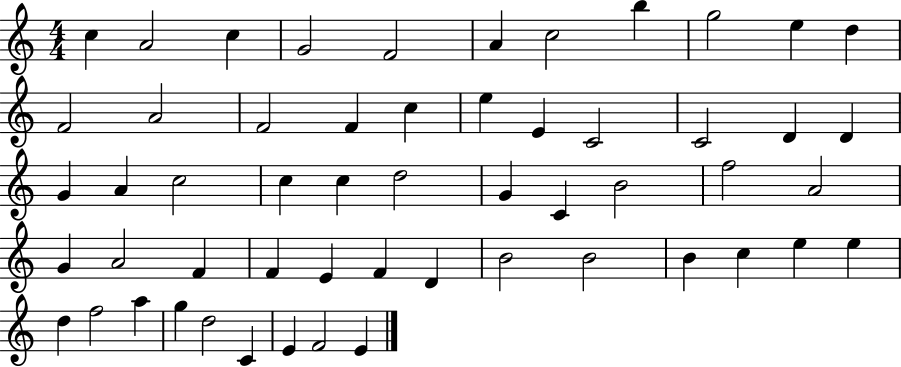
X:1
T:
M:4/4
L:1/8
K:C
c2 A4 c2 | G4 F4 | A2 c4 b2 | g4 e2 d2 |
F4 A4 | F4 F2 c2 | e2 E2 C4 | C4 D2 D2 |
G2 A2 c4 | c2 c2 d4 | G2 C2 B4 | f4 A4 |
G2 A4 F2 | F2 E2 F2 D2 | B4 B4 | B2 c2 e2 e2 |
d2 f4 a2 | g2 d4 C2 | E2 F4 E2 |]